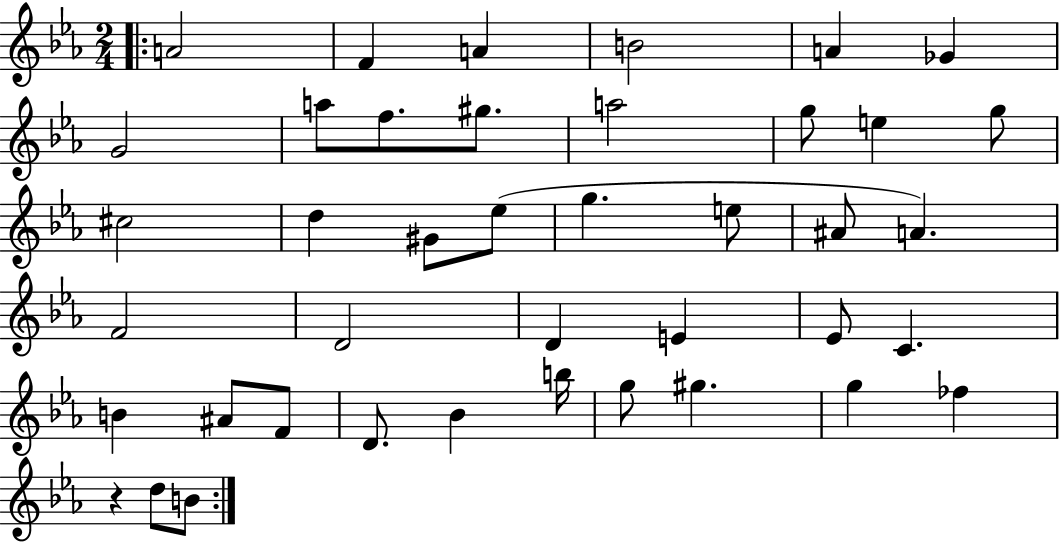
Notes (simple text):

A4/h F4/q A4/q B4/h A4/q Gb4/q G4/h A5/e F5/e. G#5/e. A5/h G5/e E5/q G5/e C#5/h D5/q G#4/e Eb5/e G5/q. E5/e A#4/e A4/q. F4/h D4/h D4/q E4/q Eb4/e C4/q. B4/q A#4/e F4/e D4/e. Bb4/q B5/s G5/e G#5/q. G5/q Fb5/q R/q D5/e B4/e